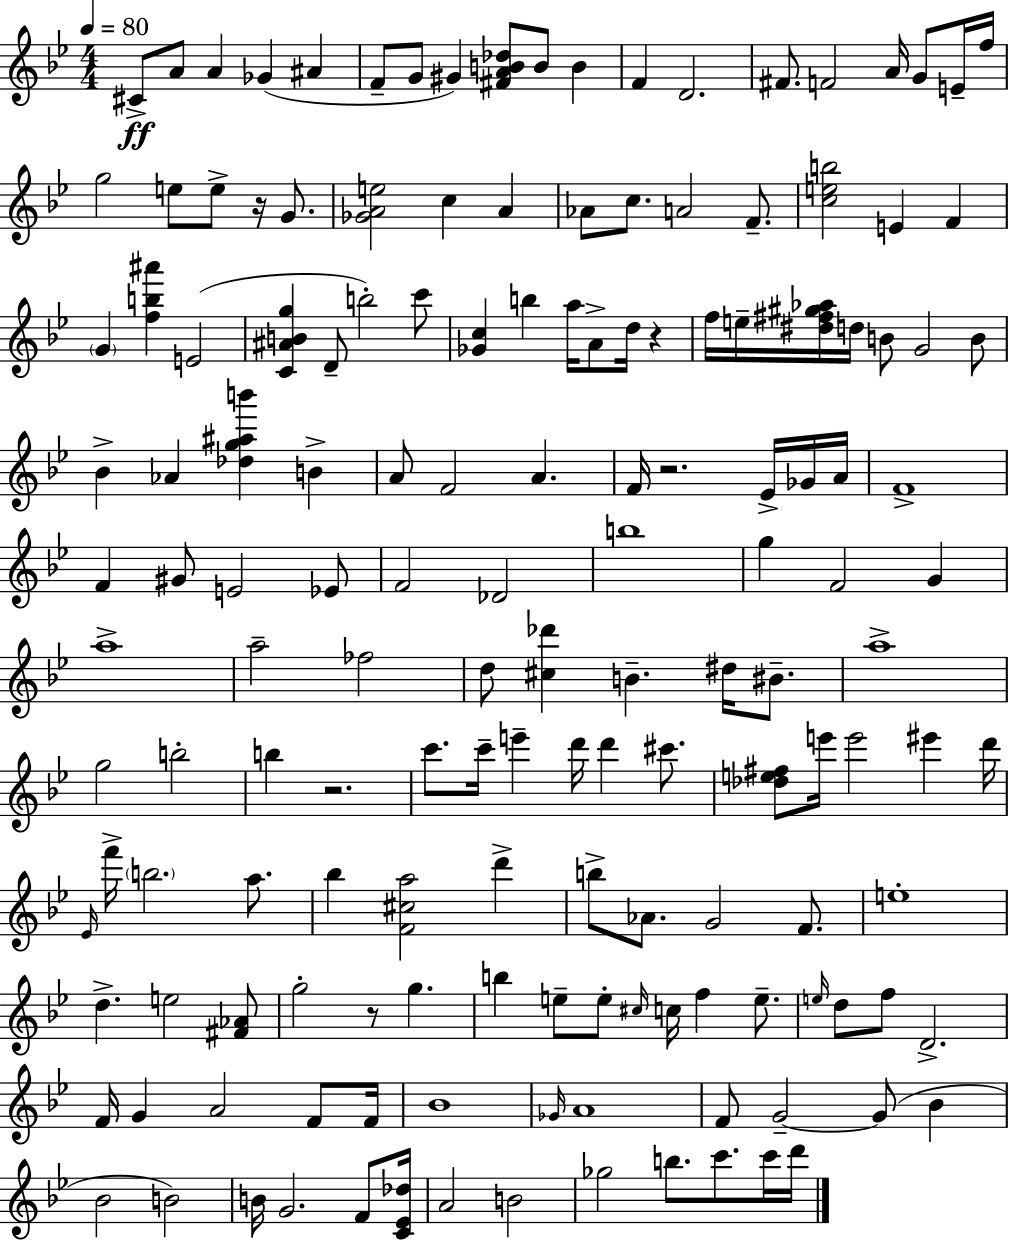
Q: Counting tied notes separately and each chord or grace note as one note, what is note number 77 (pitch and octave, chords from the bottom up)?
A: Fb5